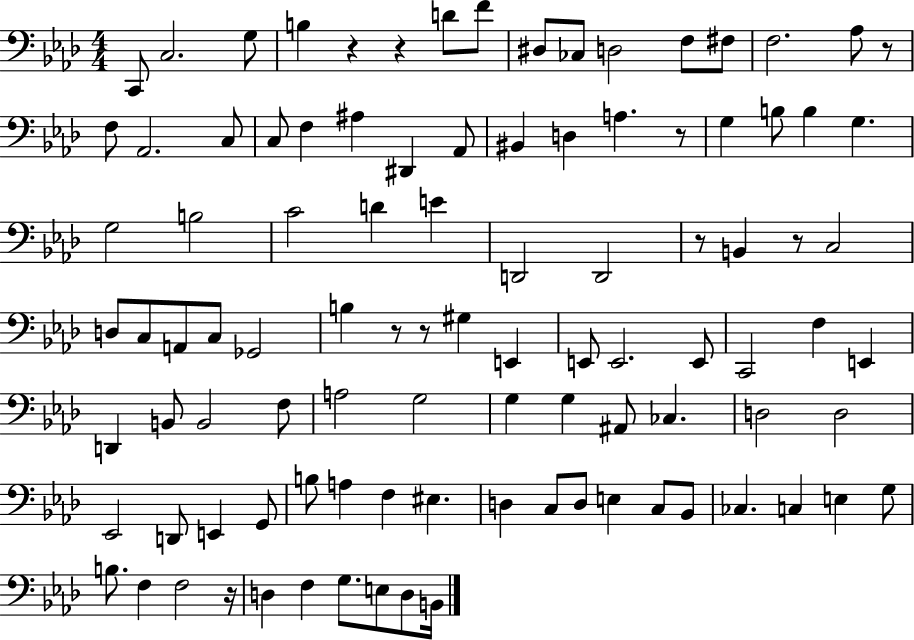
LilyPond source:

{
  \clef bass
  \numericTimeSignature
  \time 4/4
  \key aes \major
  c,8 c2. g8 | b4 r4 r4 d'8 f'8 | dis8 ces8 d2 f8 fis8 | f2. aes8 r8 | \break f8 aes,2. c8 | c8 f4 ais4 dis,4 aes,8 | bis,4 d4 a4. r8 | g4 b8 b4 g4. | \break g2 b2 | c'2 d'4 e'4 | d,2 d,2 | r8 b,4 r8 c2 | \break d8 c8 a,8 c8 ges,2 | b4 r8 r8 gis4 e,4 | e,8 e,2. e,8 | c,2 f4 e,4 | \break d,4 b,8 b,2 f8 | a2 g2 | g4 g4 ais,8 ces4. | d2 d2 | \break ees,2 d,8 e,4 g,8 | b8 a4 f4 eis4. | d4 c8 d8 e4 c8 bes,8 | ces4. c4 e4 g8 | \break b8. f4 f2 r16 | d4 f4 g8. e8 d8 b,16 | \bar "|."
}